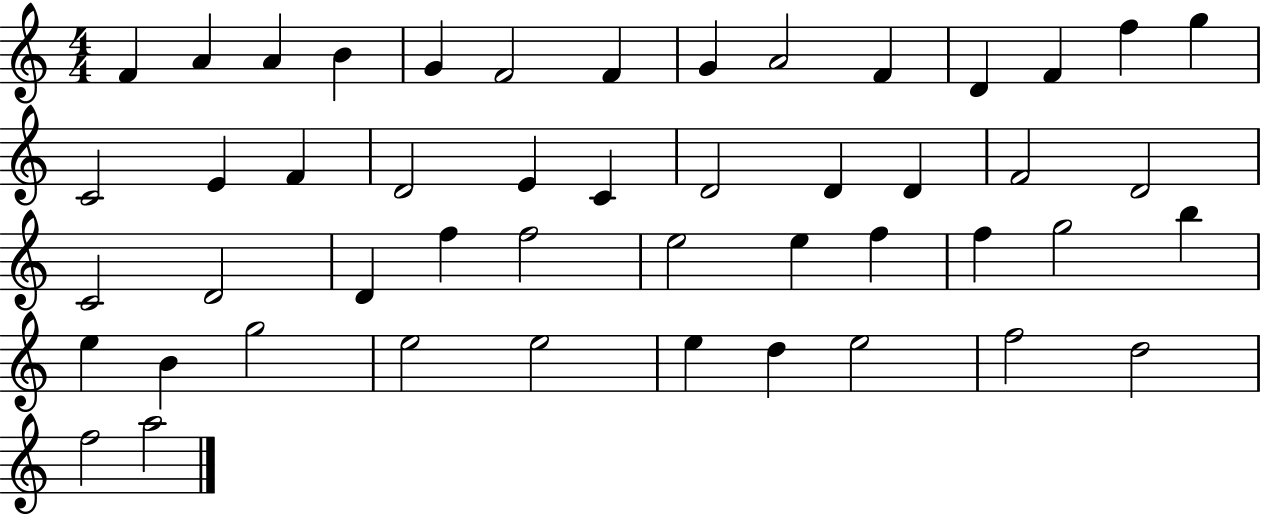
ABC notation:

X:1
T:
M:4/4
L:1/8
K:C
F2 A2 A2 B2 | G2 F4 F2 | G2 A4 F2 | D2 F2 f2 g2 |
C4 E2 F2 | D4 E2 C2 | D4 D2 D2 | F4 D4 |
C4 D4 | D2 f2 f4 | e4 e2 f2 | f2 g4 b2 |
e2 B2 g4 | e4 e4 | e2 d2 e4 | f4 d4 |
f4 a4 |]